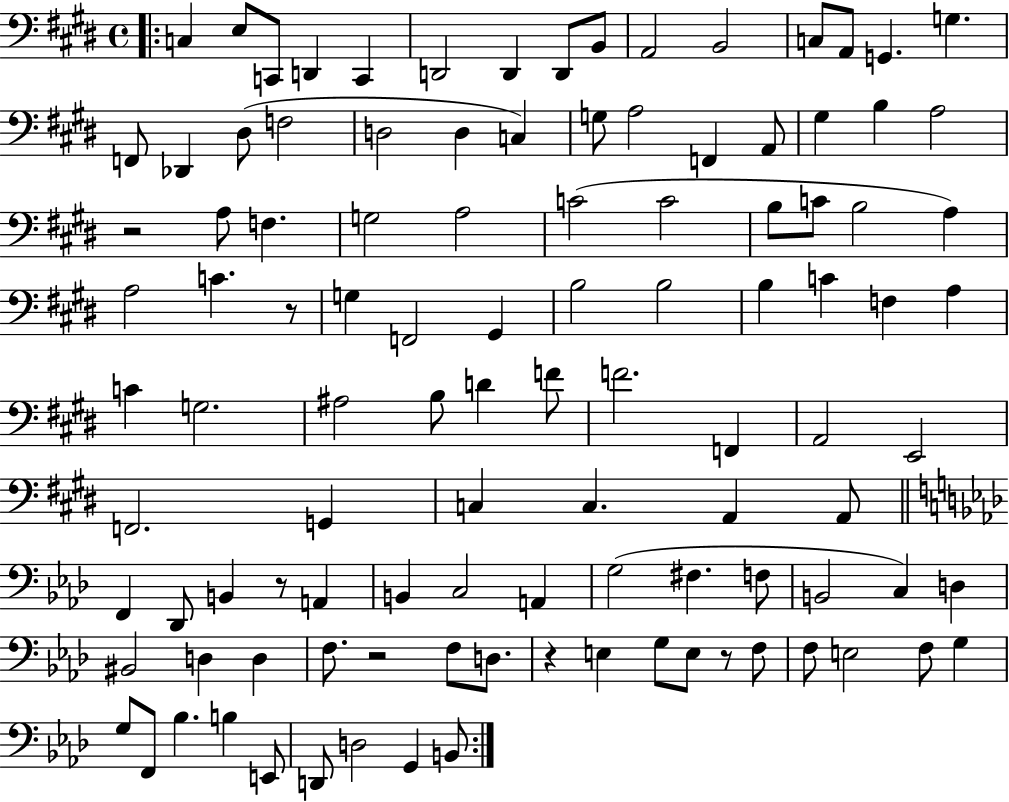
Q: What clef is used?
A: bass